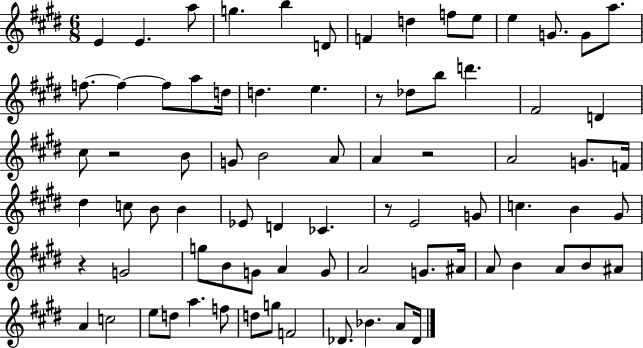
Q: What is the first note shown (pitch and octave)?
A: E4